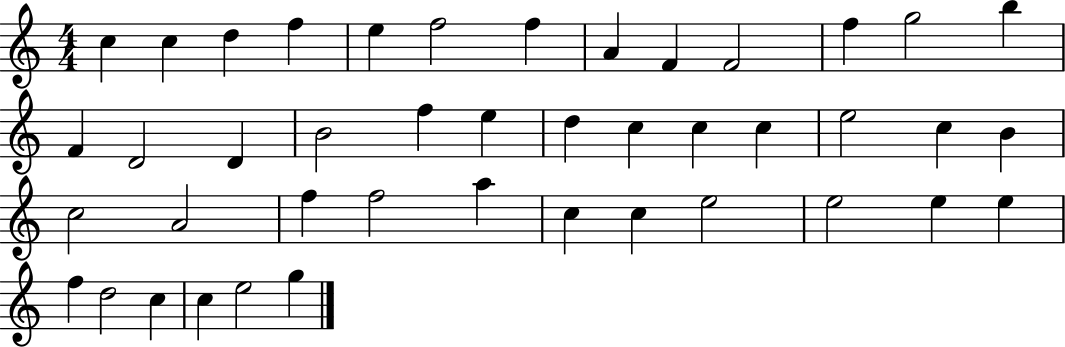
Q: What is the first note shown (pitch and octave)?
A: C5